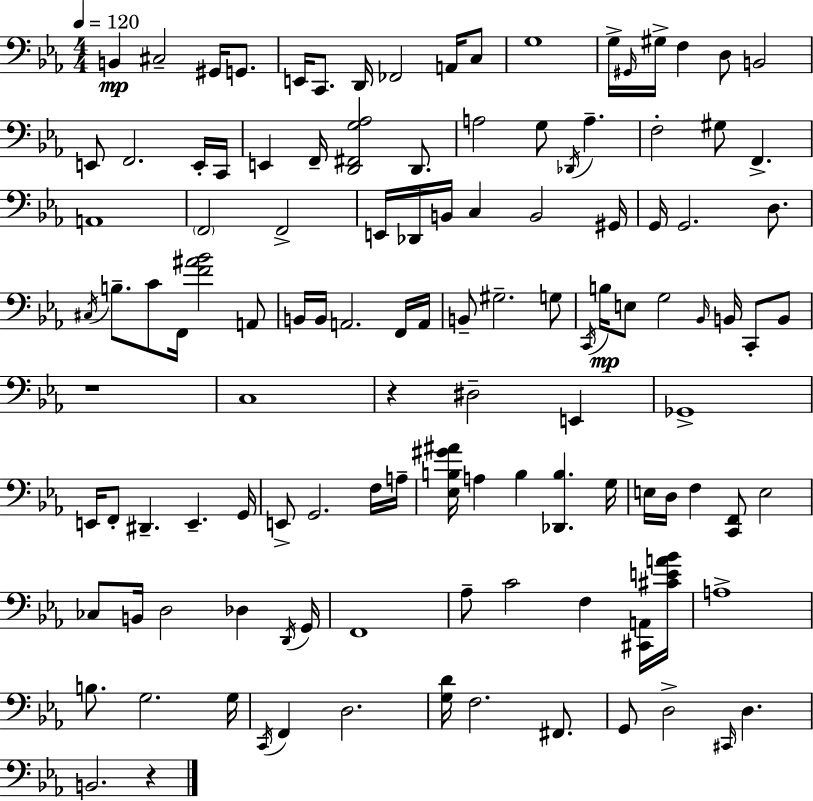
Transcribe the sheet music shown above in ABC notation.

X:1
T:
M:4/4
L:1/8
Q:1/4=120
K:Eb clef=bass
!mp!=B,,2 !tenuto!^C,4 ^G,,/2 =G,,3/2 | =E,,/2 C,,3/2 D,,/2 _F,,4 =A,,/2 C, | G,8 | !accent!G,/2 {^G,,/2} !accent!^G,/2 F,2 D, =B,,4 |
=E,, F,,6 .=E,,/2 C,,/2 | =E,,2 !tenuto!F,,/2 [D,,^F,,G,A,]4 D,,3/2 | =A,4 G, {/_D,,/2} !tenuto!=A,3 | .F,4 ^G, !accent!F,,3 |
=A,,8 | F,,4 !accent!F,,4 | =E,,/2 _D,,/2 =B,,/2 C,2 =B,,4 ^G,,/2 | G,,/2 G,,6 D,3/2 |
{/^C,/2} !tenuto!=B,3/2 =C F,,/2 [F^A_B]4 =A,, | =B,,/2 =B,,/2 =A,,6 F,,/2 =A,,/2 | !tenuto!=B,, !tenuto!^G,6 =G, | {/C,,/2} !mp!=B,/2 =E, G,4 {_B,,/2} =B,,/2 .C,, =B,, |
z8 | C,8 | z2 !tenuto!^D,4 =E,,2 | !accent!_G,,8 |
=E,,/2 .F,, !tenuto!^D,,3 !tenuto!=E,,3 G,,/2 | !accent!=E,, G,,6 F,/2 !tenuto!=A,/2 | [E,=B,^G^A]/2 =A,2 =B,2 [_D,,=B,]3 =G,/2 | =E,/2 D,/2 F,2 [C,,F,,] =E,4 |
_C, =B,,/2 D,4 _D,2 {/=D,,/2} G,,/2 | F,,8 | !tenuto!A, C4 F,2 [^C,,=A,,]/2 [^C=E=AB]/2 | !accent!=A,8 |
=B,3/2 G,6 G,/2 | {/C,,/2} F,,2 D,6 | [G,D]/2 F,6 ^F,,3/2 | G,, !accent!D,4 {^C,,/2} D,3 |
=B,,6 z2 |]